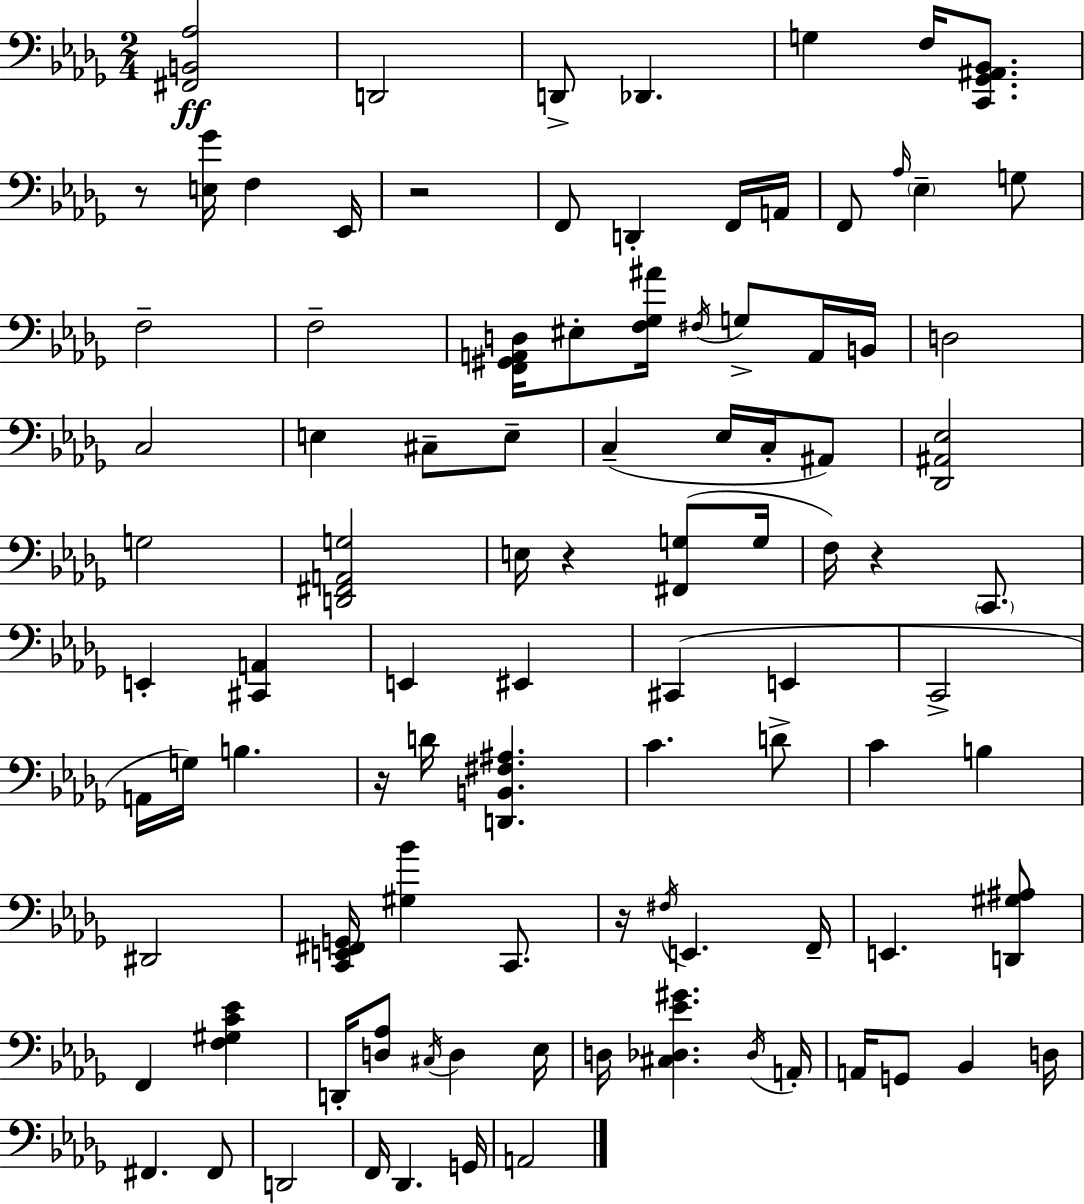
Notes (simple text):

[F#2,B2,Ab3]/h D2/h D2/e Db2/q. G3/q F3/s [C2,Gb2,A#2,Bb2]/e. R/e [E3,Gb4]/s F3/q Eb2/s R/h F2/e D2/q F2/s A2/s F2/e {Ab3/s} Eb3/q G3/e F3/h F3/h [F2,G#2,A2,D3]/s E#3/e [F3,Gb3,A#4]/s {F#3/s} G3/e A2/s B2/s D3/h C3/h E3/q C#3/e E3/e C3/q Eb3/s C3/s A#2/e [Db2,A#2,Eb3]/h G3/h [D2,F#2,A2,G3]/h E3/s R/q [F#2,G3]/e G3/s F3/s R/q C2/e. E2/q [C#2,A2]/q E2/q E#2/q C#2/q E2/q C2/h A2/s G3/s B3/q. R/s D4/s [D2,B2,F#3,A#3]/q. C4/q. D4/e C4/q B3/q D#2/h [C2,E2,F#2,G2]/s [G#3,Bb4]/q C2/e. R/s {F#3/s} E2/q. F2/s E2/q. [D2,G#3,A#3]/e F2/q [F3,G#3,C4,Eb4]/q D2/s [D3,Ab3]/e {C#3/s} D3/q Eb3/s D3/s [C#3,Db3,Eb4,G#4]/q. {Db3/s} A2/s A2/s G2/e Bb2/q D3/s F#2/q. F#2/e D2/h F2/s Db2/q. G2/s A2/h